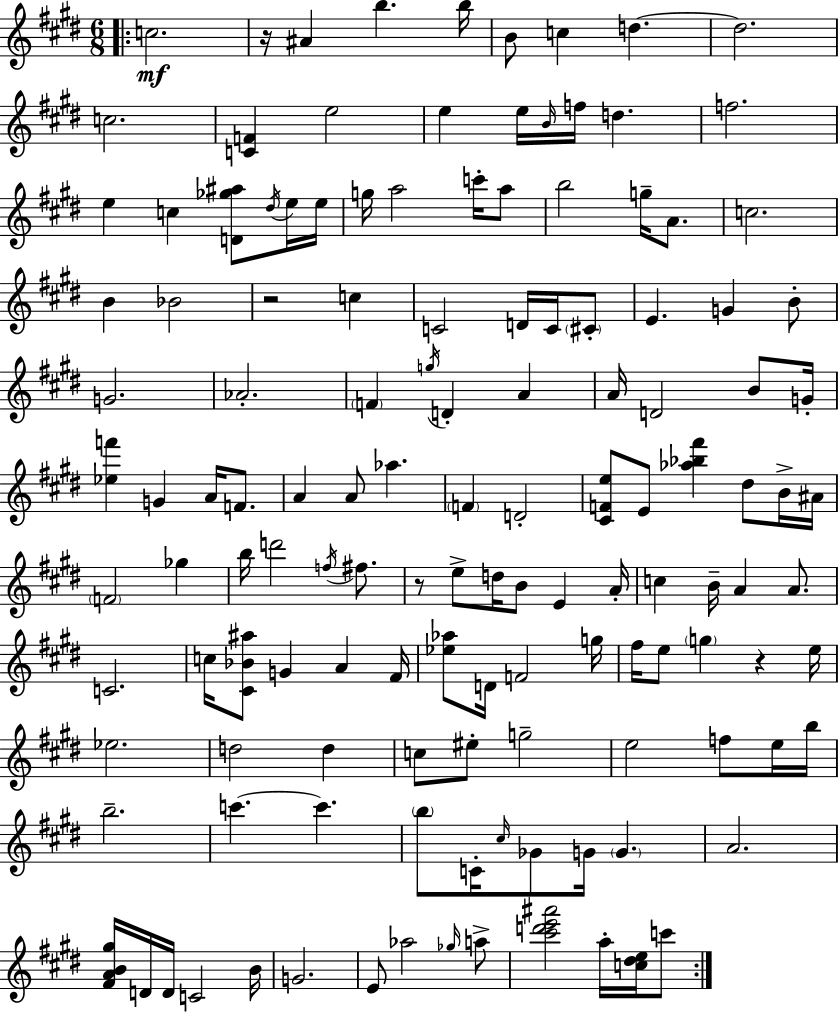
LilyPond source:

{
  \clef treble
  \numericTimeSignature
  \time 6/8
  \key e \major
  \repeat volta 2 { \bar ".|:" c''2.\mf | r16 ais'4 b''4. b''16 | b'8 c''4 d''4.~ | d''2. | \break c''2. | <c' f'>4 e''2 | e''4 e''16 \grace { b'16 } f''16 d''4. | f''2. | \break e''4 c''4 <d' ges'' ais''>8 \acciaccatura { dis''16 } e''16 e''16 | g''16 a''2 c'''16-. a''8 | b''2 g''16-- a'8. | c''2. | \break b'4 bes'2 | r2 c''4 | c'2 d'16 c'16 \parenthesize cis'8-. | e'4. g'4 b'8-. | \break g'2. | aes'2.-. | \parenthesize f'4 \acciaccatura { g''16 } d'4-. a'4 | a'16 d'2 b'8 g'16-. | \break <ees'' f'''>4 g'4 a'16 f'8. | a'4 a'8 aes''4. | \parenthesize f'4 d'2-. | <cis' f' e''>8 e'8 <aes'' bes'' fis'''>4 dis''8 b'16-> ais'16 | \break \parenthesize f'2 ges''4 | b''16 d'''2 \acciaccatura { f''16 } fis''8. | r8 e''8-> d''16 b'8 e'4 a'16-. | c''4 b'16-- a'4 a'8. | \break c'2. | c''16 <cis' bes' ais''>8 g'4 a'4 fis'16 | <ees'' aes''>8 d'16 f'2 g''16 | fis''16 e''8 \parenthesize g''4 r4 e''16 | \break ees''2. | d''2 d''4 | c''8 eis''8-. g''2-- | e''2 f''8 e''16 b''16 | \break b''2.-- | c'''4.~ c'''4. | \parenthesize b''8 c'16-. \grace { cis''16 } ges'8 g'16 \parenthesize g'4. | a'2. | \break <fis' a' b' gis''>16 d'16 d'16 c'2 b'16 | g'2. | e'8 aes''2 \grace { ges''16 } a''8-> | <cis''' d''' e''' ais'''>2 a''16-. <c'' dis'' e''>16 c'''8 | \break }
}